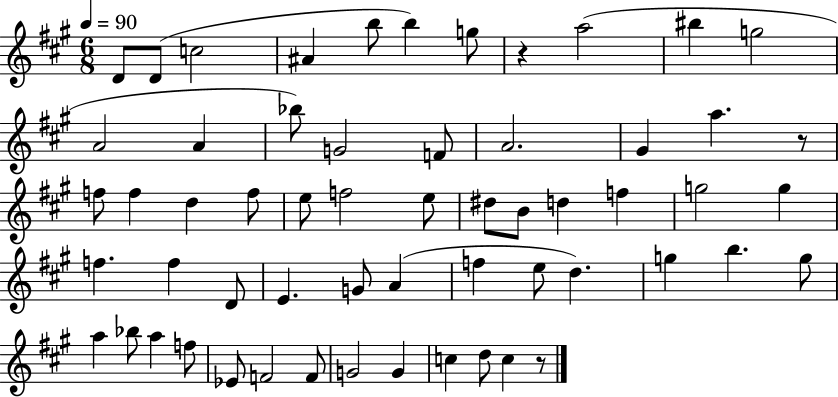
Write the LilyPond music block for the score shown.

{
  \clef treble
  \numericTimeSignature
  \time 6/8
  \key a \major
  \tempo 4 = 90
  d'8 d'8( c''2 | ais'4 b''8 b''4) g''8 | r4 a''2( | bis''4 g''2 | \break a'2 a'4 | bes''8) g'2 f'8 | a'2. | gis'4 a''4. r8 | \break f''8 f''4 d''4 f''8 | e''8 f''2 e''8 | dis''8 b'8 d''4 f''4 | g''2 g''4 | \break f''4. f''4 d'8 | e'4. g'8 a'4( | f''4 e''8 d''4.) | g''4 b''4. g''8 | \break a''4 bes''8 a''4 f''8 | ees'8 f'2 f'8 | g'2 g'4 | c''4 d''8 c''4 r8 | \break \bar "|."
}